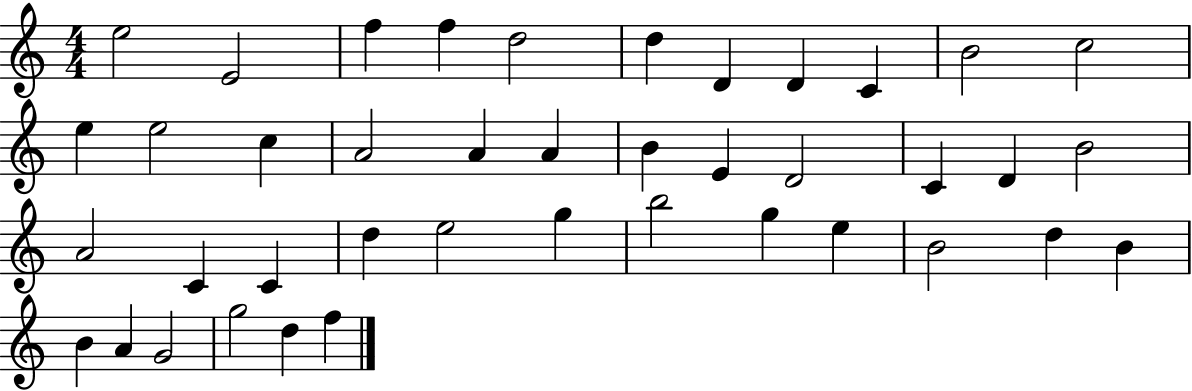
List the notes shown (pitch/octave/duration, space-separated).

E5/h E4/h F5/q F5/q D5/h D5/q D4/q D4/q C4/q B4/h C5/h E5/q E5/h C5/q A4/h A4/q A4/q B4/q E4/q D4/h C4/q D4/q B4/h A4/h C4/q C4/q D5/q E5/h G5/q B5/h G5/q E5/q B4/h D5/q B4/q B4/q A4/q G4/h G5/h D5/q F5/q